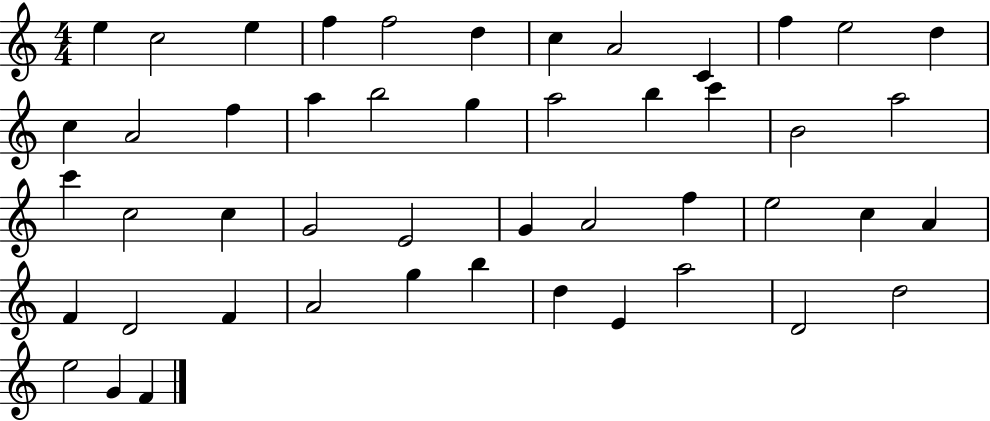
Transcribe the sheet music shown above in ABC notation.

X:1
T:
M:4/4
L:1/8
K:C
e2 c4 e2 | f2 f4 d2 | c2 A4 C2 | f2 e4 d2 |
c2 A4 f2 | a2 b4 g2 | a4 b2 c'2 | B4 a4 |
c'2 c4 c2 | G4 E4 | G2 A4 f2 | e4 c2 A2 |
F2 D4 F2 | A4 g2 b2 | d2 E2 a4 | D4 d4 |
e4 G2 F2 |]